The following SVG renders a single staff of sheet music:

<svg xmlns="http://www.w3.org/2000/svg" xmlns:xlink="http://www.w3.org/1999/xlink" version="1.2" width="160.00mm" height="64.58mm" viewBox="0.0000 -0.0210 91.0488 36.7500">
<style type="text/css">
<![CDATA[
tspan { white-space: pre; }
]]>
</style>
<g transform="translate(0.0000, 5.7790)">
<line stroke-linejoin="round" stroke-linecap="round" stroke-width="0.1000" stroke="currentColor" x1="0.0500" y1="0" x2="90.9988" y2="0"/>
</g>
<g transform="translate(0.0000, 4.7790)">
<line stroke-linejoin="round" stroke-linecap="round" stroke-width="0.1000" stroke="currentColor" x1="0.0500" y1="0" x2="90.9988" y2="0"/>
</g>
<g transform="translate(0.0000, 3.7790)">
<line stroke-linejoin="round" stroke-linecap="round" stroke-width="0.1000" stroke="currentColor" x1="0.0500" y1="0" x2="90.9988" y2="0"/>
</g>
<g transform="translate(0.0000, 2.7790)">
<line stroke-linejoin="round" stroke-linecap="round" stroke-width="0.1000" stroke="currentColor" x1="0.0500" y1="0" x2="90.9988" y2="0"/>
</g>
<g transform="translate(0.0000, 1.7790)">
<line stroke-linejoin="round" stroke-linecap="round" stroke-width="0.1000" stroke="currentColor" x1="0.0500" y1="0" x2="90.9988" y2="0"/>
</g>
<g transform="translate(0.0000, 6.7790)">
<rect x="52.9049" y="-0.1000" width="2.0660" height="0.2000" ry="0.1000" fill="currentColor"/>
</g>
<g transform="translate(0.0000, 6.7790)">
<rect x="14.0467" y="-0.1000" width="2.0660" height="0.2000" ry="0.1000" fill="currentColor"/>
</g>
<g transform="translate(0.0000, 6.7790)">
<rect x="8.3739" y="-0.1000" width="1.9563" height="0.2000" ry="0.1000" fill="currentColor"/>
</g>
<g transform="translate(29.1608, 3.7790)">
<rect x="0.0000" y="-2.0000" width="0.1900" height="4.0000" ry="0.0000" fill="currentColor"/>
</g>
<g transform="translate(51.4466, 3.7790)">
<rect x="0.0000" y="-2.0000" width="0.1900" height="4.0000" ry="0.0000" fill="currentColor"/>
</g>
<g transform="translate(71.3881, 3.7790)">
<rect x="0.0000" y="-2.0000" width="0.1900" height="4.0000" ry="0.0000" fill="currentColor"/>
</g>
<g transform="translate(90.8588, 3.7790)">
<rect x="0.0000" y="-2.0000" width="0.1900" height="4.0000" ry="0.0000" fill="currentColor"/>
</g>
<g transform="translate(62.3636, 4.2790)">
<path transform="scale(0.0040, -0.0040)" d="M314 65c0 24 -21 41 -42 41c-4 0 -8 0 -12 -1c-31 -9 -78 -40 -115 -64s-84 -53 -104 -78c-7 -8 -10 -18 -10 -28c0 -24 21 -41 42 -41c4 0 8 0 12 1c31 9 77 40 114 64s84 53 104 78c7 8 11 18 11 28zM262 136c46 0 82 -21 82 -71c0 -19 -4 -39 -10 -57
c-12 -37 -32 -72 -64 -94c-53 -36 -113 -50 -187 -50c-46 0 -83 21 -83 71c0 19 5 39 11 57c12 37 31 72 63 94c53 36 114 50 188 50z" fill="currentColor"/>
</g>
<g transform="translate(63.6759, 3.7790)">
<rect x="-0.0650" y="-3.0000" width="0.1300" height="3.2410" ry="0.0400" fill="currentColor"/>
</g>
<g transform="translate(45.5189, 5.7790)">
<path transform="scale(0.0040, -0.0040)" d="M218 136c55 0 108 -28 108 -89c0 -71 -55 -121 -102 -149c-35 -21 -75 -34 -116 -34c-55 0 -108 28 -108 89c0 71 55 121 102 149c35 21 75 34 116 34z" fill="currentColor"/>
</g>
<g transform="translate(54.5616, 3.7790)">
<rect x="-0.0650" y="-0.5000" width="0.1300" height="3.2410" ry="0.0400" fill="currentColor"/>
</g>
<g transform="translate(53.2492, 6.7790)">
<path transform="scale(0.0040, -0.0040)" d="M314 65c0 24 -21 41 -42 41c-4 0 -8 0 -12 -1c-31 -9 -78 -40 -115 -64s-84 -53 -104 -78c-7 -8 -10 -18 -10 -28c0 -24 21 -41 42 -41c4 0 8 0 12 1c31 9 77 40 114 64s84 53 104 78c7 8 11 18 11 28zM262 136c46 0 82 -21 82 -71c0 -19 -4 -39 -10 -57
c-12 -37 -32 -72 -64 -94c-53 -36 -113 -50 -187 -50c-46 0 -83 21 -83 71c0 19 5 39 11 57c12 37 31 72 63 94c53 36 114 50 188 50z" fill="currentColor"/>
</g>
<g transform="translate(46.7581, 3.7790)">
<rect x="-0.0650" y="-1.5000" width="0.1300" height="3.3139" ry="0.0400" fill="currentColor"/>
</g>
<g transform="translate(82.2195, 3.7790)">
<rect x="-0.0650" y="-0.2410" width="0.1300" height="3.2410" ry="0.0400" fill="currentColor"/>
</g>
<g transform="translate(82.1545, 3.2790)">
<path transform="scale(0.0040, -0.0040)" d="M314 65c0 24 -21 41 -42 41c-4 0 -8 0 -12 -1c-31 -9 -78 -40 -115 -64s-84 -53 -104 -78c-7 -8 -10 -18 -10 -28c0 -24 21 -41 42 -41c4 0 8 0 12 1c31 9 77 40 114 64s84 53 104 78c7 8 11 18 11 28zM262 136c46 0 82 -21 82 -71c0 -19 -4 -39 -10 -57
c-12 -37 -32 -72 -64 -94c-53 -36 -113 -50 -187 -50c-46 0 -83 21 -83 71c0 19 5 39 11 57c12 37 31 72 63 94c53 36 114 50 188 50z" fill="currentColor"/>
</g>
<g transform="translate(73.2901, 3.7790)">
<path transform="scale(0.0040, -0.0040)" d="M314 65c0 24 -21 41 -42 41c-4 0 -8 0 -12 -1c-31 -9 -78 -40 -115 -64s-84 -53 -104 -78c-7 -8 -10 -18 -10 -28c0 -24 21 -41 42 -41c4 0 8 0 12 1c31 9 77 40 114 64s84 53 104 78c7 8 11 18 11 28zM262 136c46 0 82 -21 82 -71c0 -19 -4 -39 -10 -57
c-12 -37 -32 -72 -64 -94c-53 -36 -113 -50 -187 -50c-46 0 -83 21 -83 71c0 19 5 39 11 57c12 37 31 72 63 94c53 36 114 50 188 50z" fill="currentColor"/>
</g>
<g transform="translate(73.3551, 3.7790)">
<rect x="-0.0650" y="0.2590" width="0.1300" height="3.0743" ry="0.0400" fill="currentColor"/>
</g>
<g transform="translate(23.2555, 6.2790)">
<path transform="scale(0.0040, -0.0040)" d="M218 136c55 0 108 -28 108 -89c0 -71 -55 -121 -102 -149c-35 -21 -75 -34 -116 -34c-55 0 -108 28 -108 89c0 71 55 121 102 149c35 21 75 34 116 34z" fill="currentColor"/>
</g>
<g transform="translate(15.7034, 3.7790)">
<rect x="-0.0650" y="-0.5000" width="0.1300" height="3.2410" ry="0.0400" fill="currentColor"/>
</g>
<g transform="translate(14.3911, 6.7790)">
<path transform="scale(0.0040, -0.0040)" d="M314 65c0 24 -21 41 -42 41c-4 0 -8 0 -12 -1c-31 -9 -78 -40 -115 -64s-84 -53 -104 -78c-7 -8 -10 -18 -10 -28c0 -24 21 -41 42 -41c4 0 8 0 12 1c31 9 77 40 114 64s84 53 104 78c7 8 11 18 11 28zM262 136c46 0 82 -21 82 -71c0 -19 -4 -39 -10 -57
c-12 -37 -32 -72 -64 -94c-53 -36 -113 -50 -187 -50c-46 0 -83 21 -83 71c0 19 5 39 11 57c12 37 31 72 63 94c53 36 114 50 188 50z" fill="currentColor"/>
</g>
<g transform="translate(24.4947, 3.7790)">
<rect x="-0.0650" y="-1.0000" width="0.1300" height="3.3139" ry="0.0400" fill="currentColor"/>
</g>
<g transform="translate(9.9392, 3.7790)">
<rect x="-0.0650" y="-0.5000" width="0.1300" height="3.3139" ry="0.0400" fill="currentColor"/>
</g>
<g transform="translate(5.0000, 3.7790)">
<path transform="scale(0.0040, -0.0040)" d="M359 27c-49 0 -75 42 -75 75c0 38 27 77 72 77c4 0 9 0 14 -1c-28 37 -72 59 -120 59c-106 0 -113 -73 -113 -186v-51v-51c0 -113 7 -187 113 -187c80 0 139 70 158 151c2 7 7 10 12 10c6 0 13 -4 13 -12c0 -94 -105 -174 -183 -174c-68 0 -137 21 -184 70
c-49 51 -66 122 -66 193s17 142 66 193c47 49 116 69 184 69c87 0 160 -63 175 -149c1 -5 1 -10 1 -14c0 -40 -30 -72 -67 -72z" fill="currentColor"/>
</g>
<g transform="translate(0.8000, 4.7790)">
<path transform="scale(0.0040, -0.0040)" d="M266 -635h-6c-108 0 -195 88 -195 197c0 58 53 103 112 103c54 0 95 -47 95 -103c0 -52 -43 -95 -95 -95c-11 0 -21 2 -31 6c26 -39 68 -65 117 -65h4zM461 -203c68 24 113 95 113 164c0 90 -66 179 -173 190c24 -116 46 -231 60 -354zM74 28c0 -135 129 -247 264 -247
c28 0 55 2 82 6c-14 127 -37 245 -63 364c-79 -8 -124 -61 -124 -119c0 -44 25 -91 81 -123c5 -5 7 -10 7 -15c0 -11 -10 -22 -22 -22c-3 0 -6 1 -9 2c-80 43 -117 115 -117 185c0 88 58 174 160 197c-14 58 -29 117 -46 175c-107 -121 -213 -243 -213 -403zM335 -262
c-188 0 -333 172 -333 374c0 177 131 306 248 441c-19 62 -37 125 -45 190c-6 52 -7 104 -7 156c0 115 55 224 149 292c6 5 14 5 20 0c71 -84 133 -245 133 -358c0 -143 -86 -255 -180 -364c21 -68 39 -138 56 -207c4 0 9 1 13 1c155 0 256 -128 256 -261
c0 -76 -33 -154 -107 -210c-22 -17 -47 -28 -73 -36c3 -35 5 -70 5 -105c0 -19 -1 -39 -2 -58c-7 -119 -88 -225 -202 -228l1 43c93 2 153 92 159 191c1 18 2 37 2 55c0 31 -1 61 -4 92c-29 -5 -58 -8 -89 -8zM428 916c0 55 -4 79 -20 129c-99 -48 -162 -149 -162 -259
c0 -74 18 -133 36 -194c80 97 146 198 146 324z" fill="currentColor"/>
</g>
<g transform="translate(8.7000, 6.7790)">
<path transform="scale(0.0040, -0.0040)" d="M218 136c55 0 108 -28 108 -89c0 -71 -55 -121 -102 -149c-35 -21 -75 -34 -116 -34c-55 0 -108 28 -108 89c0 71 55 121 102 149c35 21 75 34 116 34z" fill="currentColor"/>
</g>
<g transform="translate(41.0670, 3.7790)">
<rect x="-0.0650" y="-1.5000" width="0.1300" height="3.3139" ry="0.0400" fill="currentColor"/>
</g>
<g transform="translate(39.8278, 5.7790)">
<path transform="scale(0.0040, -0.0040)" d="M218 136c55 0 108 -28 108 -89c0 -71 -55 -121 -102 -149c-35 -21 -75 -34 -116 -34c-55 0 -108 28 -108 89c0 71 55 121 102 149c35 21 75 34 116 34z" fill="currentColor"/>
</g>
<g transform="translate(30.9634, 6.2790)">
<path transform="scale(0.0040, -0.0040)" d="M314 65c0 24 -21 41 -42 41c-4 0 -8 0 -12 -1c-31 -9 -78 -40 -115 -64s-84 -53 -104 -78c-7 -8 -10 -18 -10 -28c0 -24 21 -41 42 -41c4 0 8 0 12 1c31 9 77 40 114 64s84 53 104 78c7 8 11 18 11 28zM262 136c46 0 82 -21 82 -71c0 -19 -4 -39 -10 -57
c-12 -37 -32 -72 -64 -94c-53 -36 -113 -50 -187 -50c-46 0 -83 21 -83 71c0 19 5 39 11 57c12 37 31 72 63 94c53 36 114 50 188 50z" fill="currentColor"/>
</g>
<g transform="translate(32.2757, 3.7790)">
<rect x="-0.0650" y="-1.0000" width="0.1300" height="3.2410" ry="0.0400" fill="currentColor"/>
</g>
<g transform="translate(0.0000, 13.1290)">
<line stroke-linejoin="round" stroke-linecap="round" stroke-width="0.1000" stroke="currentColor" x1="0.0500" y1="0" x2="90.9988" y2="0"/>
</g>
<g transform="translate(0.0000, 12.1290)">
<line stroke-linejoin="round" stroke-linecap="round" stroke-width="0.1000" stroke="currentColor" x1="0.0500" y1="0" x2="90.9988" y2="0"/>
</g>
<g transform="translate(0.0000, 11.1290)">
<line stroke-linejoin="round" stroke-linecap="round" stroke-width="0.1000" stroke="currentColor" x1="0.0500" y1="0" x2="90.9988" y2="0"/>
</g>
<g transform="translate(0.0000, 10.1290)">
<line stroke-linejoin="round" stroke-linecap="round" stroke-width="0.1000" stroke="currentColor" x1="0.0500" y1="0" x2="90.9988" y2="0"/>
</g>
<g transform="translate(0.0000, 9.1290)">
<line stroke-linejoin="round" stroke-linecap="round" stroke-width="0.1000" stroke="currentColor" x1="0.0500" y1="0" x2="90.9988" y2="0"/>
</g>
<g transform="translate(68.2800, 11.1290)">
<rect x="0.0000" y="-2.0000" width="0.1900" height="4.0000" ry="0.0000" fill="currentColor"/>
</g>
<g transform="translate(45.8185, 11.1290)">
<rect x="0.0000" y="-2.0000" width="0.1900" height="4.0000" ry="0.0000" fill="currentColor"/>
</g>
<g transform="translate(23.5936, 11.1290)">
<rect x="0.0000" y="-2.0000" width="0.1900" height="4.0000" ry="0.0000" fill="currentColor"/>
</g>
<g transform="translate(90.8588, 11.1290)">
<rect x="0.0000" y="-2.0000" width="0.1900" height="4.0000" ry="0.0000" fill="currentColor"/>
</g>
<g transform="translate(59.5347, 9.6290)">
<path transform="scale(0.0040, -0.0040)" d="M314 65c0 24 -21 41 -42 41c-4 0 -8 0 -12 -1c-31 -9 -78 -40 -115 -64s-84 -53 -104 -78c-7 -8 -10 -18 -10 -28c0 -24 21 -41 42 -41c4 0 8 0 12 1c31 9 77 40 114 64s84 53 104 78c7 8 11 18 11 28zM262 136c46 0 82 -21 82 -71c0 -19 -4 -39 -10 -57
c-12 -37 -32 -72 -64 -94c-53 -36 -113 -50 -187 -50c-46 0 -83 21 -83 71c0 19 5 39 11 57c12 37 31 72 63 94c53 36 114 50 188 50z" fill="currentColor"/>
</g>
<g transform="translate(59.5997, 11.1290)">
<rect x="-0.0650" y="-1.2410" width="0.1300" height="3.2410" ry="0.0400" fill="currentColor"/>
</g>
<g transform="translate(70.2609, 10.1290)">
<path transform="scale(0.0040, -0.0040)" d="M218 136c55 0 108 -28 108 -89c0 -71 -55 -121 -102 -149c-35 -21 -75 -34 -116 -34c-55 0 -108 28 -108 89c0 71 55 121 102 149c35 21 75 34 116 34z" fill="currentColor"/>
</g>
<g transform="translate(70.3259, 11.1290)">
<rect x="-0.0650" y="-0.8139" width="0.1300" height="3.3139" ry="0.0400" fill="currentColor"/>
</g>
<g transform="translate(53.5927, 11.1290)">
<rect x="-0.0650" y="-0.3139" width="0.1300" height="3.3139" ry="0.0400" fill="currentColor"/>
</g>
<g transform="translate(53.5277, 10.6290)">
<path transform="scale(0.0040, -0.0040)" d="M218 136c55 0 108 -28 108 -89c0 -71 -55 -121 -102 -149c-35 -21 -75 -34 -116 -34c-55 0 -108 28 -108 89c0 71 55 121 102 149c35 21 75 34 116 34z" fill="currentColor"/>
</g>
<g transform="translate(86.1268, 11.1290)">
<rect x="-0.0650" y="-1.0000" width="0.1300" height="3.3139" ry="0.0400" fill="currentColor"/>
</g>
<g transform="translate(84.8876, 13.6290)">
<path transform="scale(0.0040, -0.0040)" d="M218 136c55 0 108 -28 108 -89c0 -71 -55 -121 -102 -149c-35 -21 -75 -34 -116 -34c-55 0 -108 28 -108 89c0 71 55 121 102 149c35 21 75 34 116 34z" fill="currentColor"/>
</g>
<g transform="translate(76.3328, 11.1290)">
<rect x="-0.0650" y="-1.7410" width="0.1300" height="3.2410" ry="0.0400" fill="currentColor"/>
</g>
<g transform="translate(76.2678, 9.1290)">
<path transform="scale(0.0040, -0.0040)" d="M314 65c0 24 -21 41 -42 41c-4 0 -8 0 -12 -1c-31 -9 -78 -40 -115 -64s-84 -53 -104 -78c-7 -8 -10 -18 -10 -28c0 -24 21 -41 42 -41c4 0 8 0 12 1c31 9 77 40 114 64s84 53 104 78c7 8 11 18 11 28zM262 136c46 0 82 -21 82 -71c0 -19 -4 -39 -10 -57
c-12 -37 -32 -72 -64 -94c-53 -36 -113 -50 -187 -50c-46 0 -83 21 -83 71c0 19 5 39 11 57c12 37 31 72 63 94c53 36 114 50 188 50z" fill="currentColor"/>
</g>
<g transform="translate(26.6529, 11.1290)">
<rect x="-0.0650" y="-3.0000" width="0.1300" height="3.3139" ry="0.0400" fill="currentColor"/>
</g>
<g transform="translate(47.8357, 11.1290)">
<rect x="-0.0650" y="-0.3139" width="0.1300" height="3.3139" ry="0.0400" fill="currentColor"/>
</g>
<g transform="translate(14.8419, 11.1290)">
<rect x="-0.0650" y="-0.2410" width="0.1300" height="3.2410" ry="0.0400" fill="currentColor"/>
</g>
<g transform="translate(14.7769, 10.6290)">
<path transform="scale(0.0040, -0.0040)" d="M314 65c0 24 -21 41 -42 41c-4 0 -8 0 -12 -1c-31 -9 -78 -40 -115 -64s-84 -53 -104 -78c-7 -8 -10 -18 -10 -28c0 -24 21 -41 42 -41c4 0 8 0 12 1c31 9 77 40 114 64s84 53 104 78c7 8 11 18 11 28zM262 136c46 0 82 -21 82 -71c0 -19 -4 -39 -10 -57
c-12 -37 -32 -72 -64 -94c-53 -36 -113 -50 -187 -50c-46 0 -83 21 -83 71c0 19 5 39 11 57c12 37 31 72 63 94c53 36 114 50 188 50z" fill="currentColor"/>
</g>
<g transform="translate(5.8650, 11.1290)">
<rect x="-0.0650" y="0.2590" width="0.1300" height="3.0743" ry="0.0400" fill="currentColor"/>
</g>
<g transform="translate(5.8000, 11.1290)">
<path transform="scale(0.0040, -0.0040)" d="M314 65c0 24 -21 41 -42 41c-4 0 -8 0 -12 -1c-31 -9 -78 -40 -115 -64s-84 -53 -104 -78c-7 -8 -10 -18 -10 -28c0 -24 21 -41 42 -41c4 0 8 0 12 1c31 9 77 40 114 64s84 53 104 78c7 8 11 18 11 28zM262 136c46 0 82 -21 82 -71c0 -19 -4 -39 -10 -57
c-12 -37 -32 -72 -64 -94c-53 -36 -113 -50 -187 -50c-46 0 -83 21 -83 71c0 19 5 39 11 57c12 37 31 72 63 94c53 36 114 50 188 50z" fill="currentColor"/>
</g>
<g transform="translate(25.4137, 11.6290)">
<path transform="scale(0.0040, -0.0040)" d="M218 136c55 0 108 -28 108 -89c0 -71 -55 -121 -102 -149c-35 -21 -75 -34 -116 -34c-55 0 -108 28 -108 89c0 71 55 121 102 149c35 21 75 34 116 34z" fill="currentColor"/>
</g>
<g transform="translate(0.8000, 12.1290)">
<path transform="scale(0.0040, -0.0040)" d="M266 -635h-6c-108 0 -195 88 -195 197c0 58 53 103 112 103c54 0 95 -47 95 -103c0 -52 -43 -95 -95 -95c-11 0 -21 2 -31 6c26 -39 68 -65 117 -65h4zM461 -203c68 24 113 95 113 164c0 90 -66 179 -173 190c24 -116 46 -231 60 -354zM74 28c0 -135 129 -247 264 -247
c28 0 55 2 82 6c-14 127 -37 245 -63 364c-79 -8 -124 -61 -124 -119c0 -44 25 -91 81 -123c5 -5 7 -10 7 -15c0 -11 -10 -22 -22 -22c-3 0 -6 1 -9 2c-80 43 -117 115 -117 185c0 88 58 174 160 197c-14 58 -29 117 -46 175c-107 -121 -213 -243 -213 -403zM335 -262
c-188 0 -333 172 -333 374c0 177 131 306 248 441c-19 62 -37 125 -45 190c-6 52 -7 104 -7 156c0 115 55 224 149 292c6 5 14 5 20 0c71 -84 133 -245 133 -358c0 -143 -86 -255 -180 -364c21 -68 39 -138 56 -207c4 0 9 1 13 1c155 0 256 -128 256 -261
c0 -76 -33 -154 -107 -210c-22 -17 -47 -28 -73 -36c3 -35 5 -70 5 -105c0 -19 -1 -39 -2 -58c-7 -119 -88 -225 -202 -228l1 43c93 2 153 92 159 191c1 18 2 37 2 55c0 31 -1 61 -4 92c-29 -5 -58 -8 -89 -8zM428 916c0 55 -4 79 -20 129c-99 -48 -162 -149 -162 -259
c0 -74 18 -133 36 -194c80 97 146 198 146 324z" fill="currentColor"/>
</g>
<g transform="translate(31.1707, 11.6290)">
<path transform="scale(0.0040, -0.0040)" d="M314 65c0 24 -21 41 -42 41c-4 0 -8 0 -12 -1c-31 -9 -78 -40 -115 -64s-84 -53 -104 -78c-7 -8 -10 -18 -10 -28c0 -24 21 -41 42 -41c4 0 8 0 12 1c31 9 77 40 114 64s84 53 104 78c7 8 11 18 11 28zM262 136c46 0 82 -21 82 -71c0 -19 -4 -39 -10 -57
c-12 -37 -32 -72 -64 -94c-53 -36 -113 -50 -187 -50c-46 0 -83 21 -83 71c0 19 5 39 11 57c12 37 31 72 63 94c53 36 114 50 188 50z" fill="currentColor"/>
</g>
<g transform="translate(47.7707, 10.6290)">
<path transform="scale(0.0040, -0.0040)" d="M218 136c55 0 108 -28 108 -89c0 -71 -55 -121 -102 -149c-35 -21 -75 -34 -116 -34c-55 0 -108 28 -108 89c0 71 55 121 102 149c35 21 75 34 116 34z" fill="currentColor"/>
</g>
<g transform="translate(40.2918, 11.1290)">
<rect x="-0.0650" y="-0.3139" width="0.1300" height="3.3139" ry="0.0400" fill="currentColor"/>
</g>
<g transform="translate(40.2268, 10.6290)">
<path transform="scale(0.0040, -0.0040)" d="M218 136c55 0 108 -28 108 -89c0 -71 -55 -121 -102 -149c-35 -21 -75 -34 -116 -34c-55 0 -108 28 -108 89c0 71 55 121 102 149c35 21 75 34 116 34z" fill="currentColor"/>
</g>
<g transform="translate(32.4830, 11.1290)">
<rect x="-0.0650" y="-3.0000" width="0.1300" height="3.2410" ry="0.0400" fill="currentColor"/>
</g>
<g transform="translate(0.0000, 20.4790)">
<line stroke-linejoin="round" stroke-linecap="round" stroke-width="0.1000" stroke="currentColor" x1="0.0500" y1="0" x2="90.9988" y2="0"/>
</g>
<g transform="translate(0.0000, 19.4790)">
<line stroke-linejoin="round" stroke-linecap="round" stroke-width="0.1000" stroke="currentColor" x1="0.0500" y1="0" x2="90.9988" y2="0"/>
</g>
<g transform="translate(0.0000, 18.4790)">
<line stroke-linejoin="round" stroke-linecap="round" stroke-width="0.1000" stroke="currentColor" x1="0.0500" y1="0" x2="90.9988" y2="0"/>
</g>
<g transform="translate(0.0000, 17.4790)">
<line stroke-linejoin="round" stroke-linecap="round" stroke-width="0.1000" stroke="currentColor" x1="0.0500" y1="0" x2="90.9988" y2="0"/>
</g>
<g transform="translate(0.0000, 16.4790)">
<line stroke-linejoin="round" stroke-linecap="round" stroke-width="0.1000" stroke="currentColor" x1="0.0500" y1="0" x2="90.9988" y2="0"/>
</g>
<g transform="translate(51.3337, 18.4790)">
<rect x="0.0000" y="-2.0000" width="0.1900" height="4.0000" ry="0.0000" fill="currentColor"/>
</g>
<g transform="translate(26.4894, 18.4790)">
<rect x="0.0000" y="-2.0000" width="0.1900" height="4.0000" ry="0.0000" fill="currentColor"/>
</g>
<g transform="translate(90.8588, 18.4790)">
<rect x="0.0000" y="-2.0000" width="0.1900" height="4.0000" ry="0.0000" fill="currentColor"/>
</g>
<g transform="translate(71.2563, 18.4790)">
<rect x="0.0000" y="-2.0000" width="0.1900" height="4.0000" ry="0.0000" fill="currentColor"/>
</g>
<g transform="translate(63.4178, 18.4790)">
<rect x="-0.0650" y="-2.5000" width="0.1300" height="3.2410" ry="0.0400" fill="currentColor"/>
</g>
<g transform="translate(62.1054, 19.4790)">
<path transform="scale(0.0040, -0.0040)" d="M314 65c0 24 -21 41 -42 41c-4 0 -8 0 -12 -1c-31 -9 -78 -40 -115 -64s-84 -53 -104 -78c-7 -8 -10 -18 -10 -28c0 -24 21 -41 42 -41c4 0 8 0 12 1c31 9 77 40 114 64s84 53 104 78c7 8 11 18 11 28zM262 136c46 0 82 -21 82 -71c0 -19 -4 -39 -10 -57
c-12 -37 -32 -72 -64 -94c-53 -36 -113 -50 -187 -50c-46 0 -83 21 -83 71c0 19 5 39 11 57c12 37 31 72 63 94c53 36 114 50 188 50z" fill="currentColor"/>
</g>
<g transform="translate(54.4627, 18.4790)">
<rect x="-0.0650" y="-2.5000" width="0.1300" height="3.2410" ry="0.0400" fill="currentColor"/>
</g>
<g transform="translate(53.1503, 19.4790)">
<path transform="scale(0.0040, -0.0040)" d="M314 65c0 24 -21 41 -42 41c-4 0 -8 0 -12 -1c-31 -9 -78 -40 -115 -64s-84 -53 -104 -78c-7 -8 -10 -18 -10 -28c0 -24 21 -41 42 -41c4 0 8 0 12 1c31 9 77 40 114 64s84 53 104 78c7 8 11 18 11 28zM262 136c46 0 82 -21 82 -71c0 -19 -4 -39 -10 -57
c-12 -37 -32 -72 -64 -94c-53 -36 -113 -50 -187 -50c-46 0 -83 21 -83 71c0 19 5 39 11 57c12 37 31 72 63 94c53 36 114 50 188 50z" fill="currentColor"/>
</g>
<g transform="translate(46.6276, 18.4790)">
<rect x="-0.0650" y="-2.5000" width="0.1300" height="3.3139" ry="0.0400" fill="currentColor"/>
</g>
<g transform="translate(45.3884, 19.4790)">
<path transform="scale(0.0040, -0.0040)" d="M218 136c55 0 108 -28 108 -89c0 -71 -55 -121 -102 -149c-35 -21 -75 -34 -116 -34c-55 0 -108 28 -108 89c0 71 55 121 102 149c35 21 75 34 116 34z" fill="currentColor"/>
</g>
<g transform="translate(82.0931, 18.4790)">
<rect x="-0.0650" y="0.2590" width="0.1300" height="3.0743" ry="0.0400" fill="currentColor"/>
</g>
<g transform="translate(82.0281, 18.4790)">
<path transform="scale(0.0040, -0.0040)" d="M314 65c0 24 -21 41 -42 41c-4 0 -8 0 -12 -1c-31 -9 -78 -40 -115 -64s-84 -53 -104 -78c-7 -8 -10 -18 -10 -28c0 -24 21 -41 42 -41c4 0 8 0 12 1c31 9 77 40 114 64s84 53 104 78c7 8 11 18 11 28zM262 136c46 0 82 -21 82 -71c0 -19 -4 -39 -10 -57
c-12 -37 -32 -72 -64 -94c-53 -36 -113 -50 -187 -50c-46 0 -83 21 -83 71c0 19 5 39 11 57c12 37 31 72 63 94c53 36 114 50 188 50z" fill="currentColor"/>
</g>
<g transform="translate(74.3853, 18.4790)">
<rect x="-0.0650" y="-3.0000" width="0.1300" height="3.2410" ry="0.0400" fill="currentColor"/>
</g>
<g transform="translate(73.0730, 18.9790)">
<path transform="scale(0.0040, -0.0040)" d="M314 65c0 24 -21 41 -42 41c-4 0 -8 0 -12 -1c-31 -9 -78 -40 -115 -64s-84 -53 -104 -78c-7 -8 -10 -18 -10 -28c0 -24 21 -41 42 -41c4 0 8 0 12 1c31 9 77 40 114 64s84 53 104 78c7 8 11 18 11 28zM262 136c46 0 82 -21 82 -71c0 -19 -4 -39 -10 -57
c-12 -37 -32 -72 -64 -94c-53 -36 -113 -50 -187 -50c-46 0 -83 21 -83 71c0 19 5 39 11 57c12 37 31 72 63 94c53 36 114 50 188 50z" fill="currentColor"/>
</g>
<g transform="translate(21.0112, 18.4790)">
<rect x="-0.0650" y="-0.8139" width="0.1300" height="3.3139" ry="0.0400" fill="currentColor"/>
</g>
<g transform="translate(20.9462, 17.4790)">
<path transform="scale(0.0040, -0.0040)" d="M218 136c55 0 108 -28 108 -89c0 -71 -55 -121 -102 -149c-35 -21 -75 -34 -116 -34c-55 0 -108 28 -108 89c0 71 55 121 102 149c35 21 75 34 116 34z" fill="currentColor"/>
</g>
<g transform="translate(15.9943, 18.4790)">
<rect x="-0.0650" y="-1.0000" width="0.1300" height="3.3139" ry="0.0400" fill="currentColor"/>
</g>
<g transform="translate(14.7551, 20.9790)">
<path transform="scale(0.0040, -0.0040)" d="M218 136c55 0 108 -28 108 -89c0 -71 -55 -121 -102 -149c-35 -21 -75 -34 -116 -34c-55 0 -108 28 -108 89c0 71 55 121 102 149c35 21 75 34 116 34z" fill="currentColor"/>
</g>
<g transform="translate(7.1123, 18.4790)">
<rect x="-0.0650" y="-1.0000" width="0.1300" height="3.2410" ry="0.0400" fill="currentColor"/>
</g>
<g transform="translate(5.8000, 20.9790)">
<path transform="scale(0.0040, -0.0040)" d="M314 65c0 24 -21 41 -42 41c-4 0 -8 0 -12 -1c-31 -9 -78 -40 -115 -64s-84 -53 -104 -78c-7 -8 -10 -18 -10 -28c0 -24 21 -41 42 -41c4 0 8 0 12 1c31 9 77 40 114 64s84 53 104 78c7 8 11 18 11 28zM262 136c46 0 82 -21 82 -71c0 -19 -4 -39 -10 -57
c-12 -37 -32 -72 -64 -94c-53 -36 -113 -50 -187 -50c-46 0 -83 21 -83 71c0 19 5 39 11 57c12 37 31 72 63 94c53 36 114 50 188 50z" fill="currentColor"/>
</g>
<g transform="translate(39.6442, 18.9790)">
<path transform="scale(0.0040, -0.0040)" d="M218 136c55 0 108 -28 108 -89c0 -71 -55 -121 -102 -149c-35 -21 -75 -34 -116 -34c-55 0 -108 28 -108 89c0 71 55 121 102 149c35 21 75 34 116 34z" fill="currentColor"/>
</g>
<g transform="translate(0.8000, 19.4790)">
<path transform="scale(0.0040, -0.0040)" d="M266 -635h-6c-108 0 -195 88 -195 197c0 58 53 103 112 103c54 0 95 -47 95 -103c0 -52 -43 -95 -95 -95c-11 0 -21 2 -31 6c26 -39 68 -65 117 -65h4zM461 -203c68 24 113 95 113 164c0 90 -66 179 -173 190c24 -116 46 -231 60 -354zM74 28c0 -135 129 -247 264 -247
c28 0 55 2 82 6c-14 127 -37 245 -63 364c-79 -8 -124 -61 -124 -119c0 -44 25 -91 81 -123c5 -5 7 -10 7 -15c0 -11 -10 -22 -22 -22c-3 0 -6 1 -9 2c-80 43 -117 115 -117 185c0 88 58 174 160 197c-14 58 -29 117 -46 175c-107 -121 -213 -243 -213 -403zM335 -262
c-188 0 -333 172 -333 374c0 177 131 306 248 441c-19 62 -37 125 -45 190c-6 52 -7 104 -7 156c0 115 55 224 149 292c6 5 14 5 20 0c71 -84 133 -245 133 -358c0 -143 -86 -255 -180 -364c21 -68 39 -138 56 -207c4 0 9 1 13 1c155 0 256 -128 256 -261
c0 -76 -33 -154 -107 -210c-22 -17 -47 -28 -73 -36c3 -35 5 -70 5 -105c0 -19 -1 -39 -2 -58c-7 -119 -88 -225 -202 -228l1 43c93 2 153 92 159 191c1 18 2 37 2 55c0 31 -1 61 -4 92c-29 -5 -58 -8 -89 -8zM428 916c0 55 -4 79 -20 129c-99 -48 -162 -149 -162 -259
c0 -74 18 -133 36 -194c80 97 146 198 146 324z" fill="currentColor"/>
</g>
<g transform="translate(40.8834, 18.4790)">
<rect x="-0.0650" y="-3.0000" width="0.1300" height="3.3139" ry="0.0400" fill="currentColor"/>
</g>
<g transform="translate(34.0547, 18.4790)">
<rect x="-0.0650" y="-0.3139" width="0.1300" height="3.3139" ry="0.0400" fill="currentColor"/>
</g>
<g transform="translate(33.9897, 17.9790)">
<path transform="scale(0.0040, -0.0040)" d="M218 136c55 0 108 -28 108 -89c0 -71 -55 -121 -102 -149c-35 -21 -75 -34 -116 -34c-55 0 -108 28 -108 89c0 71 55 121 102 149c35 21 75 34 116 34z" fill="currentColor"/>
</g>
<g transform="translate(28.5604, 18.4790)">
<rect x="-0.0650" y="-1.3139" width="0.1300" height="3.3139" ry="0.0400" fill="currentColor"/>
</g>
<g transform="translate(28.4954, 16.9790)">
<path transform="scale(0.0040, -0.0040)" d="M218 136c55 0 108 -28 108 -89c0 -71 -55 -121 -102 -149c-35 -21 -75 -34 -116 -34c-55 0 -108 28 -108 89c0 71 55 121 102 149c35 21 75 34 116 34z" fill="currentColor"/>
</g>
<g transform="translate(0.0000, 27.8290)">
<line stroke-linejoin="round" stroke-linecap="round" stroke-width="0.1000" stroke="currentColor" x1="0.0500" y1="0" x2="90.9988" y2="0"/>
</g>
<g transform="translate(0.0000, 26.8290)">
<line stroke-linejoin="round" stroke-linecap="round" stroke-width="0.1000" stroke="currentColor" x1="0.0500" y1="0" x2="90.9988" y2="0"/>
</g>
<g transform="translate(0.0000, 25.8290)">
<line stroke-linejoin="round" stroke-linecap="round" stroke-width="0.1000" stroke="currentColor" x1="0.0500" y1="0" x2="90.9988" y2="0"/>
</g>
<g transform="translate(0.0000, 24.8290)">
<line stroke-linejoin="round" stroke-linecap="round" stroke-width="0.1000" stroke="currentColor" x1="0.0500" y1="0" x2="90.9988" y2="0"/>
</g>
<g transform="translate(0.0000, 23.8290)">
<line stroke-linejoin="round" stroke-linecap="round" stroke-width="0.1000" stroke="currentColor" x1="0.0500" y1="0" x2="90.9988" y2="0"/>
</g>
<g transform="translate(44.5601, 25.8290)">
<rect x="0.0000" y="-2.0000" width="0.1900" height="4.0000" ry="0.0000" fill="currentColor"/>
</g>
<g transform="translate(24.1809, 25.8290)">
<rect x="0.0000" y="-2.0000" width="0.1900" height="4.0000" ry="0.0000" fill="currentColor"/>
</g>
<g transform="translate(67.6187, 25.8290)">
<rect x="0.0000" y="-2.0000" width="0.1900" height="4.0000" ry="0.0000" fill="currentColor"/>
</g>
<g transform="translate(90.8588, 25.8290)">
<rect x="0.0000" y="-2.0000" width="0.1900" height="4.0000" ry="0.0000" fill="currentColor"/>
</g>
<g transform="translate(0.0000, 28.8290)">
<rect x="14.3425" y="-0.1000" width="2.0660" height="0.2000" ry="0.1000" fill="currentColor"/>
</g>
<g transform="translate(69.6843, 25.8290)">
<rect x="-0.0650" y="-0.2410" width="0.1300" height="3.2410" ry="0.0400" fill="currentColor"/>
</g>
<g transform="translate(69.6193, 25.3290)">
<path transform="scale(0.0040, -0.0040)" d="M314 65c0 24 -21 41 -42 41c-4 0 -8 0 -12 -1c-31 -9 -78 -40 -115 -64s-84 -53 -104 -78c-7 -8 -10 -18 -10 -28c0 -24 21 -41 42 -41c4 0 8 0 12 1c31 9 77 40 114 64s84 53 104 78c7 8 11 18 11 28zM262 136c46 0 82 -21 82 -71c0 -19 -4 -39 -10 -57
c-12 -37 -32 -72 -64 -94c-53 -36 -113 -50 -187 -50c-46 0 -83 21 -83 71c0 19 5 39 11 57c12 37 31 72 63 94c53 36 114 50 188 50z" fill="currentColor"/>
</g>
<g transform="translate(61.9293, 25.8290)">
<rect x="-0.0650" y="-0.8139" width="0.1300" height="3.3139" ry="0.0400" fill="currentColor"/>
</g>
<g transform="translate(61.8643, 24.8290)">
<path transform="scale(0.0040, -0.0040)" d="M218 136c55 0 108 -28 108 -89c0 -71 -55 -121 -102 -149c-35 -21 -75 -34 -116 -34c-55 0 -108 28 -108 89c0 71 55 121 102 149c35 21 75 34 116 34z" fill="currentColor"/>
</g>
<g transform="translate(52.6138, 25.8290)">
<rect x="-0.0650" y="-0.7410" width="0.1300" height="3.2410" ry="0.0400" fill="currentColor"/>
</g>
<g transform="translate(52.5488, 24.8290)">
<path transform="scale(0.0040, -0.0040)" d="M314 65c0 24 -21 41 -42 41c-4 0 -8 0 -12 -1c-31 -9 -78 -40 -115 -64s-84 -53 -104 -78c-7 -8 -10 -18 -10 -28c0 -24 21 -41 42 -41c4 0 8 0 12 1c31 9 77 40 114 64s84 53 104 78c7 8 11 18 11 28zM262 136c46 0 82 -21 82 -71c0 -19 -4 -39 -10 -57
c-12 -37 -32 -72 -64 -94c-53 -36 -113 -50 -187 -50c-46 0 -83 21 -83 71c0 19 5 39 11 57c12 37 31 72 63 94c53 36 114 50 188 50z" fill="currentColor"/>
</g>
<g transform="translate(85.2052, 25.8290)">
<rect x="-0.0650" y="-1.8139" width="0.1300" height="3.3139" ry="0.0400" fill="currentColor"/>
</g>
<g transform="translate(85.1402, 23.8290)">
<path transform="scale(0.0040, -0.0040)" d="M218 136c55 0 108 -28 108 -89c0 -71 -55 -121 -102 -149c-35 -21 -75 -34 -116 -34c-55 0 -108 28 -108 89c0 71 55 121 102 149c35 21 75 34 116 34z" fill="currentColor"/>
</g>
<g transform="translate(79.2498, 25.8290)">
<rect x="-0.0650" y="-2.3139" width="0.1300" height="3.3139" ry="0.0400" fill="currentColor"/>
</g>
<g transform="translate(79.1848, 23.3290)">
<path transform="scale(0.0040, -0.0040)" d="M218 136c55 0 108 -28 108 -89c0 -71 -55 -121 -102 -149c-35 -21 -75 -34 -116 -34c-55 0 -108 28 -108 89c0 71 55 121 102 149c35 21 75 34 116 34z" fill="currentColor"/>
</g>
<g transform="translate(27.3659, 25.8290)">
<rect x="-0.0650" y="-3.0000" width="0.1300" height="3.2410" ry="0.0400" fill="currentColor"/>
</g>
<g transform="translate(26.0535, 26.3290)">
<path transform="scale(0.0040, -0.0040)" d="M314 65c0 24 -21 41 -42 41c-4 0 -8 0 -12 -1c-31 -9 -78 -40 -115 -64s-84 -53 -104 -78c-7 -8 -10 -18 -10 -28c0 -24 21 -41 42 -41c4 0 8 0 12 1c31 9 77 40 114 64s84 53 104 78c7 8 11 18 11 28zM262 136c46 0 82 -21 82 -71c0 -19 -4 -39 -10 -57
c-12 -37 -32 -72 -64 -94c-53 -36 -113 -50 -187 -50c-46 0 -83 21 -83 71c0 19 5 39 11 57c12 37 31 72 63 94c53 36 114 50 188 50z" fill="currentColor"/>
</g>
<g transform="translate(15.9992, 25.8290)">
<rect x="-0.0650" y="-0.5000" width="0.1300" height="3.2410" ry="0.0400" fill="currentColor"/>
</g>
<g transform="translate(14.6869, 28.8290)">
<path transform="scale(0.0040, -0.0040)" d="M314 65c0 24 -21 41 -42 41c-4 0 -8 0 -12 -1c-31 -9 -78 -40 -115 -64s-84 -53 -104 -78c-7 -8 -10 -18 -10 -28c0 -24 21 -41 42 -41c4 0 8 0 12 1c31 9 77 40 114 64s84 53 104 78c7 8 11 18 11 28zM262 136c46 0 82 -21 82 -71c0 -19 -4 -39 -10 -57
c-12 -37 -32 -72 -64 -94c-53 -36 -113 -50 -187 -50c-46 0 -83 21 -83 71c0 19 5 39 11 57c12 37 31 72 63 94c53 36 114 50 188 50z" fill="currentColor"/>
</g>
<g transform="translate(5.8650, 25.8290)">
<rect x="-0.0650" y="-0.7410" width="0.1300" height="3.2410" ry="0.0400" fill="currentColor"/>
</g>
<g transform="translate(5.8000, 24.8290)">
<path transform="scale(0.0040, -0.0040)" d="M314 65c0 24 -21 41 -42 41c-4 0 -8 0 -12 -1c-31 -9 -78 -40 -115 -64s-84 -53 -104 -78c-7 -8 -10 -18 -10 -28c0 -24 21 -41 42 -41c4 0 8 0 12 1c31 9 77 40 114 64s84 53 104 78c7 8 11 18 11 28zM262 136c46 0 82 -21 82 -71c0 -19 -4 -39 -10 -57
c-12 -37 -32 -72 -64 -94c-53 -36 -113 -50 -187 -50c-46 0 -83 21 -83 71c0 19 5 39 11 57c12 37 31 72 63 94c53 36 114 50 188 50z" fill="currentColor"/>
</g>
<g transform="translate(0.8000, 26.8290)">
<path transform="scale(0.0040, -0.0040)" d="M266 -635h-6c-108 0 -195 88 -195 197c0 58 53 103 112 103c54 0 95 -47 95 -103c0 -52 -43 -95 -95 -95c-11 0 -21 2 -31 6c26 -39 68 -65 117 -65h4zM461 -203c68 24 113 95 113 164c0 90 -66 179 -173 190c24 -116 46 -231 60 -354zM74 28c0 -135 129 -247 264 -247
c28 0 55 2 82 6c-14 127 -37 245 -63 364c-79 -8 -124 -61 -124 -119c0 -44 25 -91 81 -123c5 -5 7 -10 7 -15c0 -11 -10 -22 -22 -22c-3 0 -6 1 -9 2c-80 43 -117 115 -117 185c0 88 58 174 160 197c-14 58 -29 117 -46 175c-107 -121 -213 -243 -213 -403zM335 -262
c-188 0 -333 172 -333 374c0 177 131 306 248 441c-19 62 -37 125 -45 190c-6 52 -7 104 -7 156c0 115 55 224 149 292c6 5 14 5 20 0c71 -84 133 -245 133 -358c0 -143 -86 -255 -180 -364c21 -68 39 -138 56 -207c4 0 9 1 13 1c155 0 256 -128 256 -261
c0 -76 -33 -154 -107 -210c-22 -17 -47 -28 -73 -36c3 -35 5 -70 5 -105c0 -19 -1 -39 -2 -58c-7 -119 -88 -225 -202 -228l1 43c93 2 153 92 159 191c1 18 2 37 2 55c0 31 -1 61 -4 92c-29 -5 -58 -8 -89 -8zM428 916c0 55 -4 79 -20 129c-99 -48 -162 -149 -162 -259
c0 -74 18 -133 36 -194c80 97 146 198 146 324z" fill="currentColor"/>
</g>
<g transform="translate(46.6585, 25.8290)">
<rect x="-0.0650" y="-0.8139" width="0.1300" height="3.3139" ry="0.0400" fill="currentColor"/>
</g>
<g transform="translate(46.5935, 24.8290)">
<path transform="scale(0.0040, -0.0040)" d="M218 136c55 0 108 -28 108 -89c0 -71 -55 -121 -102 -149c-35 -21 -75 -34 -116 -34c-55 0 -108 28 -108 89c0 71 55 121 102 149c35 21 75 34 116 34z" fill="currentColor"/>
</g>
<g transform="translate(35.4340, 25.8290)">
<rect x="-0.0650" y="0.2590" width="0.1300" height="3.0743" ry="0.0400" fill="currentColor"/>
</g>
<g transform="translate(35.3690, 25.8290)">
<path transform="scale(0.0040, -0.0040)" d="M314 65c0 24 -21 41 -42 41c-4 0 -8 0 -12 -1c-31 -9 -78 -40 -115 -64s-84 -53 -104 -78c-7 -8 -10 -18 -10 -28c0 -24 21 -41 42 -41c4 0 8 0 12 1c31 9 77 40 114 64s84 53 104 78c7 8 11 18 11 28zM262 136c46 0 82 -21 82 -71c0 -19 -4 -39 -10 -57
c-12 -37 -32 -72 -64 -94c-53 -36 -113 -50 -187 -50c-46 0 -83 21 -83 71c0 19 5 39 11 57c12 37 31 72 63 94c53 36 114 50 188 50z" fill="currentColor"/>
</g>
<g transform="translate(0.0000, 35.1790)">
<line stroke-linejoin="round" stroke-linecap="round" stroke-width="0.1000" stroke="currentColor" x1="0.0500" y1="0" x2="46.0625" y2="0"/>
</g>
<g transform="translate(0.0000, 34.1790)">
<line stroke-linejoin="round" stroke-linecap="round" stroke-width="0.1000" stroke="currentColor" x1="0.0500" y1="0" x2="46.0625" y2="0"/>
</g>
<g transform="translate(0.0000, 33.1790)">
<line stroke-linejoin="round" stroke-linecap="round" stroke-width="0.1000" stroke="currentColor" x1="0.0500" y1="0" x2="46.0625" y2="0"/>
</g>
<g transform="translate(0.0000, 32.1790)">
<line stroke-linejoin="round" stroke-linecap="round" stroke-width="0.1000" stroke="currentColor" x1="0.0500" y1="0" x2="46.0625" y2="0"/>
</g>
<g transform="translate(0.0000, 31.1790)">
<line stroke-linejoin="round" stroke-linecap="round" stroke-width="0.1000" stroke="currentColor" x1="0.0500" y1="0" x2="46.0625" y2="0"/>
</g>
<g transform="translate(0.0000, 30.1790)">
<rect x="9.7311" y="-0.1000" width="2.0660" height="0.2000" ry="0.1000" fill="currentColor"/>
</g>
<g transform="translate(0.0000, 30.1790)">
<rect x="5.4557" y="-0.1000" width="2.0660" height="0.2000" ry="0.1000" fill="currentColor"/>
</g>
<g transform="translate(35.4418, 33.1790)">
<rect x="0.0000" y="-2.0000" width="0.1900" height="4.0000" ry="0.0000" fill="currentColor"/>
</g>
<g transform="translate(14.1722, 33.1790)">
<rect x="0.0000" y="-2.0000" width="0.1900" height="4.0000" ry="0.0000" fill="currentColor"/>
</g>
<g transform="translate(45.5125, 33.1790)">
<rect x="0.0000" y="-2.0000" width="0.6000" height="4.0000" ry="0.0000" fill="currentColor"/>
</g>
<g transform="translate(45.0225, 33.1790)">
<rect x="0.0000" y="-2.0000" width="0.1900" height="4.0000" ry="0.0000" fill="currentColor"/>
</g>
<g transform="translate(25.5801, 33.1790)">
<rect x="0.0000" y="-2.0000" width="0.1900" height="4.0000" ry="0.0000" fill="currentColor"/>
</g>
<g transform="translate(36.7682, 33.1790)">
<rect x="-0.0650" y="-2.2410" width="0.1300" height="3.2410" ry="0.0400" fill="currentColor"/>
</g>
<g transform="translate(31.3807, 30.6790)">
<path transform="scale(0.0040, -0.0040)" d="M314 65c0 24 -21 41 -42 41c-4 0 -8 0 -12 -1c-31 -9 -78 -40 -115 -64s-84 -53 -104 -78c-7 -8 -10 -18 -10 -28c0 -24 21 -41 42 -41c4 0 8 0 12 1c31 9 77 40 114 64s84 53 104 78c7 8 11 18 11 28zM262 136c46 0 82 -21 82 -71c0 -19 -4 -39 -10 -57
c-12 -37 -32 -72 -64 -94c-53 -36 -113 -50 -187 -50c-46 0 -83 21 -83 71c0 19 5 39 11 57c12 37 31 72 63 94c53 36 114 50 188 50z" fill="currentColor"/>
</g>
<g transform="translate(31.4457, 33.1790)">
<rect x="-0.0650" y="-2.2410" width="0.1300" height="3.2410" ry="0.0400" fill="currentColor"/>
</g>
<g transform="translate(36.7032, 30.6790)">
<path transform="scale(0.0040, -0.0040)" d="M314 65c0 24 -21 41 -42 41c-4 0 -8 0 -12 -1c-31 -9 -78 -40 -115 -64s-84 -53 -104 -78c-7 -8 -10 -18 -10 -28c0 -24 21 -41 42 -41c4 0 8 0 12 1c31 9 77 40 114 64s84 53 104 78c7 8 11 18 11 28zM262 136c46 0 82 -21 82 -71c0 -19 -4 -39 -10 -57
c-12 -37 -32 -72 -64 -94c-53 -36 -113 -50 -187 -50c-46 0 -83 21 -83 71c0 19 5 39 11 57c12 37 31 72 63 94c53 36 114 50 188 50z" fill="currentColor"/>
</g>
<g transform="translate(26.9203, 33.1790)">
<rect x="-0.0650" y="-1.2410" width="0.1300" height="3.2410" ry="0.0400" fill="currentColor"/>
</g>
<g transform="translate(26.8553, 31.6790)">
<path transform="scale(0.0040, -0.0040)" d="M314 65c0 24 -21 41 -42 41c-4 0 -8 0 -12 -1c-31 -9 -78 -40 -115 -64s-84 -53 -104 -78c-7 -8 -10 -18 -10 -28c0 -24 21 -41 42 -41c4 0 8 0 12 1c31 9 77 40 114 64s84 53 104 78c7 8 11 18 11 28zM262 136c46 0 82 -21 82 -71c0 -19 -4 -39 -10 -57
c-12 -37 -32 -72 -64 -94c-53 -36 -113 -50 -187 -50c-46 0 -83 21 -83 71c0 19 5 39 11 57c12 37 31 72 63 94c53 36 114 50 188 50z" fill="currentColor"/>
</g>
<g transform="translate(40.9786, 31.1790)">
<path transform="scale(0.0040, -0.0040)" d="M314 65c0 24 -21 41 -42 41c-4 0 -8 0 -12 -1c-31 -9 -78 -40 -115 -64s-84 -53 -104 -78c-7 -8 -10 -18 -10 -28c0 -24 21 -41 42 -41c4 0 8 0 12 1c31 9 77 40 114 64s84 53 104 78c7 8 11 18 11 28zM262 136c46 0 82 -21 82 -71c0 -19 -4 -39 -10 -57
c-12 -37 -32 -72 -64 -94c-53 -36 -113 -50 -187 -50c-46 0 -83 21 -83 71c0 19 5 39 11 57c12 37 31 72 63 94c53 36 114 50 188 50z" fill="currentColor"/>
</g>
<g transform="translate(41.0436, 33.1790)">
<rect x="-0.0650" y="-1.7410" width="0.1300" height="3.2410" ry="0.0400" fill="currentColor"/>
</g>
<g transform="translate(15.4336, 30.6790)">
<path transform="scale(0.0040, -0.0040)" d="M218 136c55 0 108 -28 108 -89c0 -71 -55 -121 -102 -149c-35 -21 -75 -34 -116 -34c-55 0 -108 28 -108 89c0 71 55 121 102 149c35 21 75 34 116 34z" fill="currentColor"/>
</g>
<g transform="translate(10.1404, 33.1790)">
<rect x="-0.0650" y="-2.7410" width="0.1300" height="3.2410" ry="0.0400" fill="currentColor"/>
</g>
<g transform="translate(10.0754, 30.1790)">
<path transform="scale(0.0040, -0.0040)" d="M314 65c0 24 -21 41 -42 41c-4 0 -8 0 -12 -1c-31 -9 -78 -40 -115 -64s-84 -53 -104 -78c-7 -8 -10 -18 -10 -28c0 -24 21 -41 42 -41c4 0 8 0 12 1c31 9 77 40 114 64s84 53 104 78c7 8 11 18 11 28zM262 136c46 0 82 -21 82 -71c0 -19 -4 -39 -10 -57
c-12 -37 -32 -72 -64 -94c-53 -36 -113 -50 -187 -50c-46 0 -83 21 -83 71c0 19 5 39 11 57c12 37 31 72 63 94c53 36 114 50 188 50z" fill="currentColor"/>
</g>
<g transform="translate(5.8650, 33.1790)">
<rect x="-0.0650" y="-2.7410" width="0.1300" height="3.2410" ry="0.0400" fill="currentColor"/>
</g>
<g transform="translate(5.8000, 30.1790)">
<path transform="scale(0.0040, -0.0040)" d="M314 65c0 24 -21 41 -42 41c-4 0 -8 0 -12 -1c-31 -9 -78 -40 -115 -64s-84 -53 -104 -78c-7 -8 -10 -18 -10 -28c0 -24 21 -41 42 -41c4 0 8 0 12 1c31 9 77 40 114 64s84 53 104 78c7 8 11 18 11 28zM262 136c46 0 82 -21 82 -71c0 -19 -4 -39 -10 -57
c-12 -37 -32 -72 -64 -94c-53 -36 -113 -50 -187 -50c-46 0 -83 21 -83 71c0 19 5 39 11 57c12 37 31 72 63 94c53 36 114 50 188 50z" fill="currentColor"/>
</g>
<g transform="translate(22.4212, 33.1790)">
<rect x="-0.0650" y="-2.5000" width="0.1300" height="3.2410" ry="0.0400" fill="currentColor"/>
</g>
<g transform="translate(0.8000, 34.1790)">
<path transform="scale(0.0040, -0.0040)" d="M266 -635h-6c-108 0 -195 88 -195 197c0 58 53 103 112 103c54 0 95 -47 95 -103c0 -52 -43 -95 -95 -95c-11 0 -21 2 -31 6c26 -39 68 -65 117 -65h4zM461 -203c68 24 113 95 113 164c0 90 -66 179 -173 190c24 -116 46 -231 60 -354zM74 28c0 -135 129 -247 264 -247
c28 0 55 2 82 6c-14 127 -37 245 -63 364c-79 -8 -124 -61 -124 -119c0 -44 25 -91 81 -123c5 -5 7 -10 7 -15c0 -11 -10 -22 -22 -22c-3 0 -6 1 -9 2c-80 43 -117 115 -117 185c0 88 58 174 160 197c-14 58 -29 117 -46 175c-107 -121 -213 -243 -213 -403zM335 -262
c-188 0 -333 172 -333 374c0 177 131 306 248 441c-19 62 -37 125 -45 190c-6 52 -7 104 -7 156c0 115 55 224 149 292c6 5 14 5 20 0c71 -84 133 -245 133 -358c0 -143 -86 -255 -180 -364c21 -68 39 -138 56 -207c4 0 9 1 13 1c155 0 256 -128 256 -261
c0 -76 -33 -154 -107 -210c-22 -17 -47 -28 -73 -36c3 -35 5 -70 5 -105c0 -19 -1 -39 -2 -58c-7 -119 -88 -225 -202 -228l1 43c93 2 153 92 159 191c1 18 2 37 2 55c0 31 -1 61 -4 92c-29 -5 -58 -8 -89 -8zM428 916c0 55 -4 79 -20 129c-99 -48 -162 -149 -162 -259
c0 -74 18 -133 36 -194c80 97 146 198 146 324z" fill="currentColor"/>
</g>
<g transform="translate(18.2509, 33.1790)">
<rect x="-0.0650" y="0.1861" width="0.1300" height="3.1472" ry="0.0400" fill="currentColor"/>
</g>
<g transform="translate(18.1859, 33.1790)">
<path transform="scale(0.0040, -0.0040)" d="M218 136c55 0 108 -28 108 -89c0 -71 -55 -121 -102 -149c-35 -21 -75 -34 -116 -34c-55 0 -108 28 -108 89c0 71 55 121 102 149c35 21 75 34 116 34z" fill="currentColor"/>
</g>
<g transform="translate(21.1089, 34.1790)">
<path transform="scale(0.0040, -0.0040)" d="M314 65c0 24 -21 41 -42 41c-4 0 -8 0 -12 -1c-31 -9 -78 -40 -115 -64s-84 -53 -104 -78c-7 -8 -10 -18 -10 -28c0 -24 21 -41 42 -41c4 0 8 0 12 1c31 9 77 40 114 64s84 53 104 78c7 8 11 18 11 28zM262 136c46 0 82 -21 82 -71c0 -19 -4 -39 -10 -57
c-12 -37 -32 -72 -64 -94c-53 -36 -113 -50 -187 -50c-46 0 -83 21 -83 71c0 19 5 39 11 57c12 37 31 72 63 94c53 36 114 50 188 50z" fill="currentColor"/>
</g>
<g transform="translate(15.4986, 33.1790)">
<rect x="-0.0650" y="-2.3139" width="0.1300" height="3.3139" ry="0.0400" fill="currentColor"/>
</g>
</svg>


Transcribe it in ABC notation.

X:1
T:
M:C
L:1/8
K:C
C2 C4 D2 | D4 E2 E2 | C4 A4 | B4 c4 |
B4 c4 | A2 A4 c2 | c2 c2 e4 | d2 f4 D2 |
D4 D2 d2 | e2 c2 A2 G2 | G4 G4 | A4 B4 |
d4 C4 | A4 B4 | d2 d4 d2 | c4 g2 f2 |
a4 a4 | g2 B2 G4 | e4 g4 | g4 f4 |]